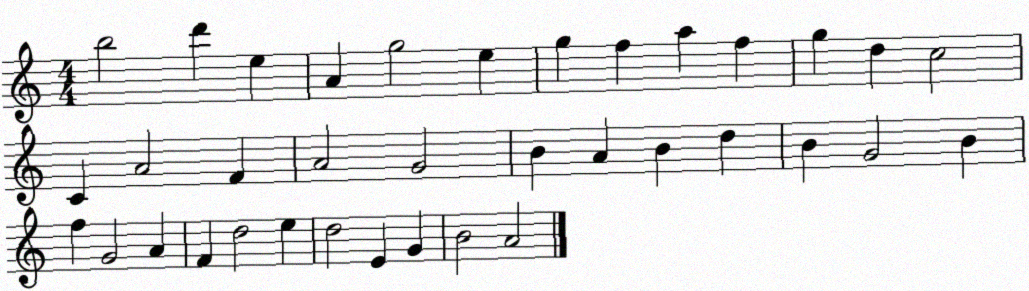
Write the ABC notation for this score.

X:1
T:
M:4/4
L:1/8
K:C
b4 d'2 e2 | A2 g4 e2 | g2 f2 a2 f2 | g2 d2 c4 |
C2 A4 F2 | A4 G4 | B2 A2 B2 d2 | B2 G4 B2 |
f2 G4 A2 | F2 d4 e2 | d4 E2 G2 | B4 A4 |]